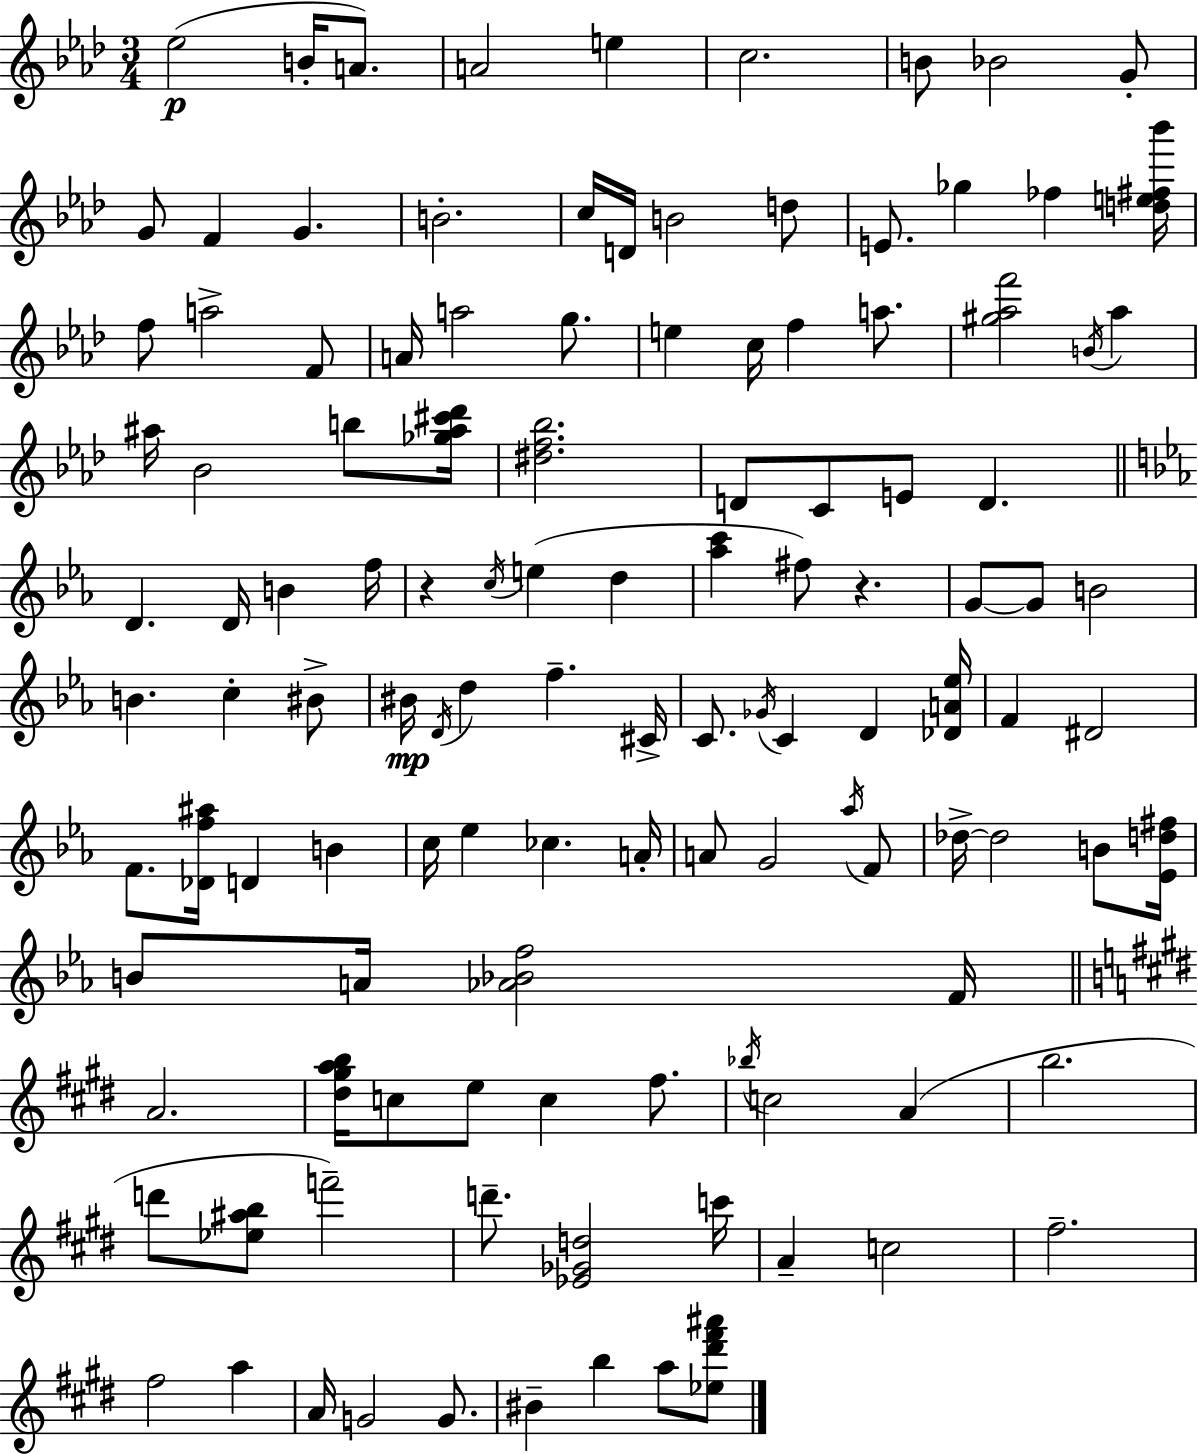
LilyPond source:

{
  \clef treble
  \numericTimeSignature
  \time 3/4
  \key aes \major
  ees''2(\p b'16-. a'8.) | a'2 e''4 | c''2. | b'8 bes'2 g'8-. | \break g'8 f'4 g'4. | b'2.-. | c''16 d'16 b'2 d''8 | e'8. ges''4 fes''4 <d'' e'' fis'' bes'''>16 | \break f''8 a''2-> f'8 | a'16 a''2 g''8. | e''4 c''16 f''4 a''8. | <gis'' aes'' f'''>2 \acciaccatura { b'16 } aes''4 | \break ais''16 bes'2 b''8 <ges'' ais'' cis''' des'''>16 | <dis'' f'' bes''>2. | d'8 c'8 e'8 d'4. | \bar "||" \break \key ees \major d'4. d'16 b'4 f''16 | r4 \acciaccatura { c''16 }( e''4 d''4 | <aes'' c'''>4 fis''8) r4. | g'8~ g'8 b'2 | \break b'4. c''4-. bis'8-> | bis'16\mp \acciaccatura { d'16 } d''4 f''4.-- cis'16-> | c'8. \acciaccatura { ges'16 } c'4 d'4 <des' a' ees''>16 | f'4 dis'2 | \break f'8. <des' f'' ais''>16 d'4 b'4 | c''16 ees''4 ces''4. a'16-. | a'8 g'2 \acciaccatura { aes''16 } f'8 | des''16->~ des''2 b'8 <ees' d'' fis''>16 | \break b'8 a'16 <aes' bes' f''>2 f'16 | \bar "||" \break \key e \major a'2. | <dis'' gis'' a'' b''>16 c''8 e''8 c''4 fis''8. | \acciaccatura { bes''16 } c''2 a'4( | b''2. | \break d'''8 <ees'' ais'' b''>8 f'''2--) | d'''8.-- <ees' ges' d''>2 c'''16 | a'4-- c''2 | fis''2.-- | \break fis''2 a''4 | a'16 g'2 g'8. | bis'4-- b''4 a''8 <ees'' dis''' fis''' ais'''>8 | \bar "|."
}